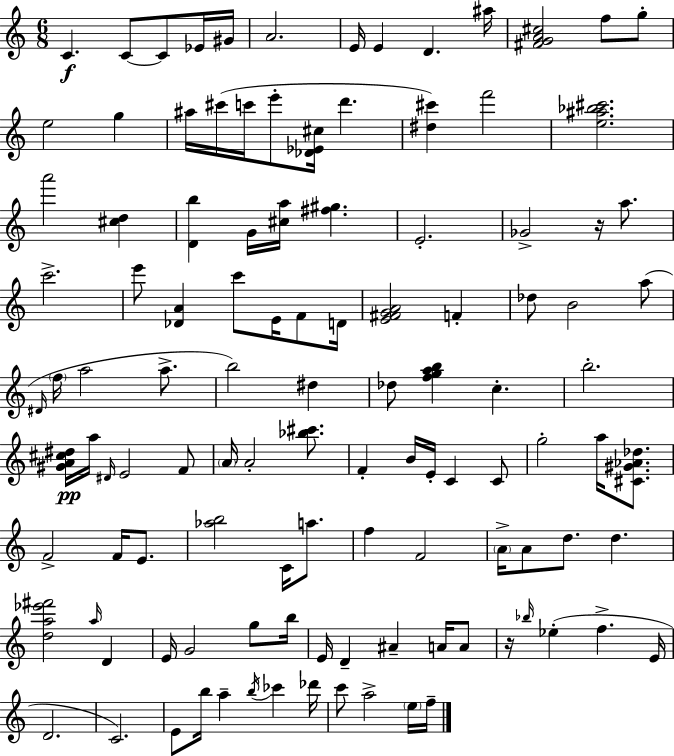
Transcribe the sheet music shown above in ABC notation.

X:1
T:
M:6/8
L:1/8
K:C
!f!C3 C- C _E/2 ^G/2 | A6 | E/2 E2 D3 ^a/2 | [^FGA^c]4 =f .g |
e4 g2 | ^a/2 (^c'/2 =c'/2 .e' [_D_E^c]/2 =d'3 | [^d^c']2) f'4 | [e^a_b^c']6 |
a'4 [^cd]2 | [Db]2 G/2 [^ca]/2 [^f^g]3 | .E6 | !accent!_G4 z/2 a3/2 |
!accent!c'6 | e' [_DA]2 c' E/2 F =D/2 | [E^FGA]4 .=F2 | _d B4 (a |
{^D/2} f/2 a4 !accent!a3/2 | b4) ^d2 | _d [fgab]2 .c3 | .b6 |
!pp![^GA^c^d]/2 a/2 {^D/2} E4 F | A/2 .A4 [_b^c']3/2 | .F2 B/2 .E/2 C2 C | .g4 a/2 [^C^G_A_d]3/2 |
!accent!F4 F/2 E3/2 | [_ab]4 C/2 =a3/2 | f2 F4 | !accent!A/2 A d3/2 d3 |
[da_e'^f']4 {a/2} D2 | E/2 G4 g b/2 | E/2 !tenuto!D2 !tenuto!^A2 =A/2 =A | z/2 {_b/2} (._e2 !accent!f3 =E/2 |
D6 | C6) | E b/2 !tenuto!a2 {/b/2} _c'2 _d'/2 | c' !accent!a4 e/2 !tenuto!f/2 |]